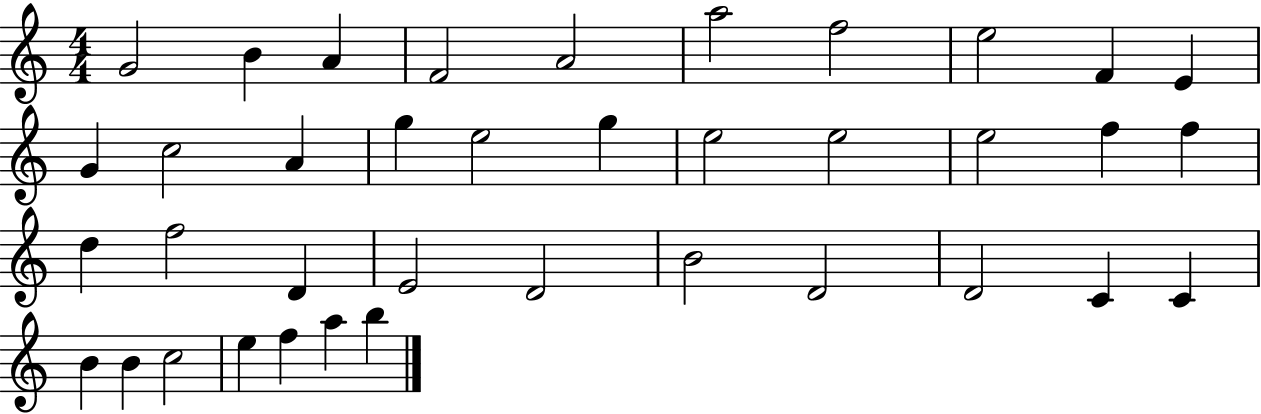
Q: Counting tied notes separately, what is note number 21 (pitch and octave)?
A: F5